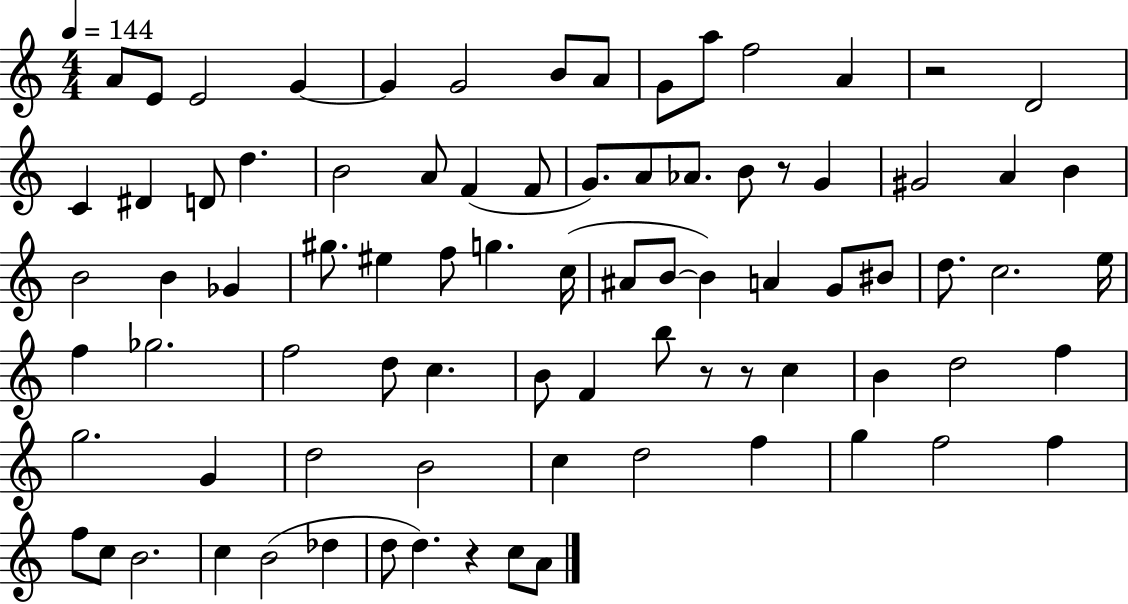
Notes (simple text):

A4/e E4/e E4/h G4/q G4/q G4/h B4/e A4/e G4/e A5/e F5/h A4/q R/h D4/h C4/q D#4/q D4/e D5/q. B4/h A4/e F4/q F4/e G4/e. A4/e Ab4/e. B4/e R/e G4/q G#4/h A4/q B4/q B4/h B4/q Gb4/q G#5/e. E#5/q F5/e G5/q. C5/s A#4/e B4/e B4/q A4/q G4/e B#4/e D5/e. C5/h. E5/s F5/q Gb5/h. F5/h D5/e C5/q. B4/e F4/q B5/e R/e R/e C5/q B4/q D5/h F5/q G5/h. G4/q D5/h B4/h C5/q D5/h F5/q G5/q F5/h F5/q F5/e C5/e B4/h. C5/q B4/h Db5/q D5/e D5/q. R/q C5/e A4/e